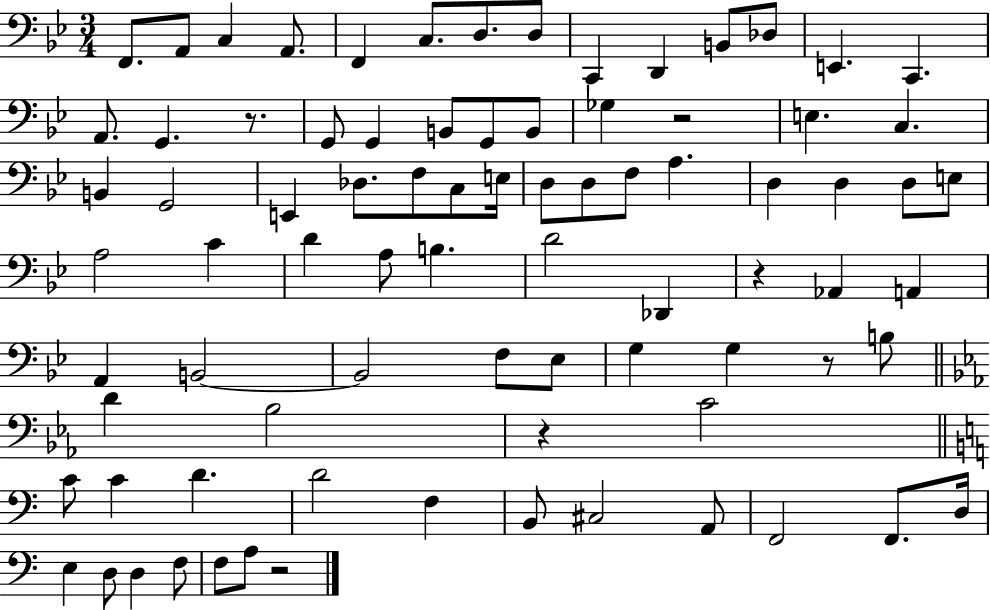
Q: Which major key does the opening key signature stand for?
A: Bb major